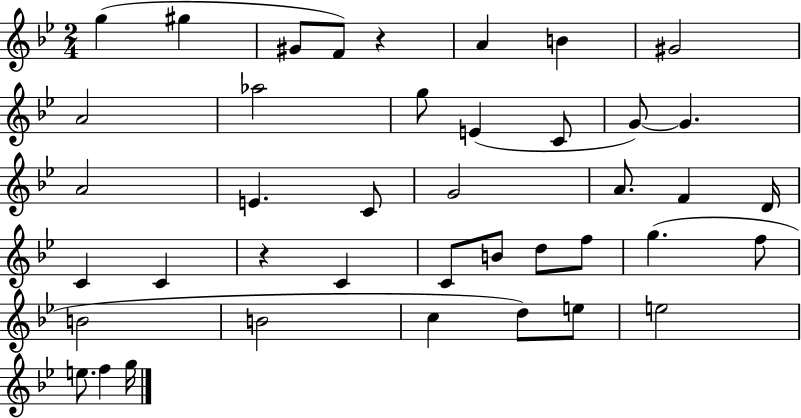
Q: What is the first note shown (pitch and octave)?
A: G5